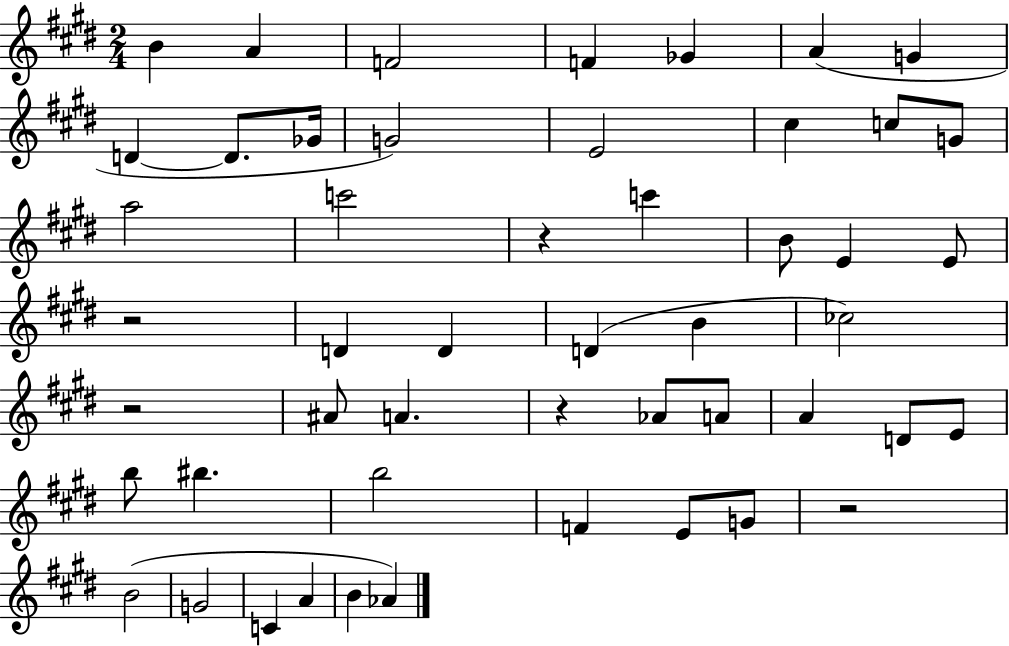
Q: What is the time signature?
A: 2/4